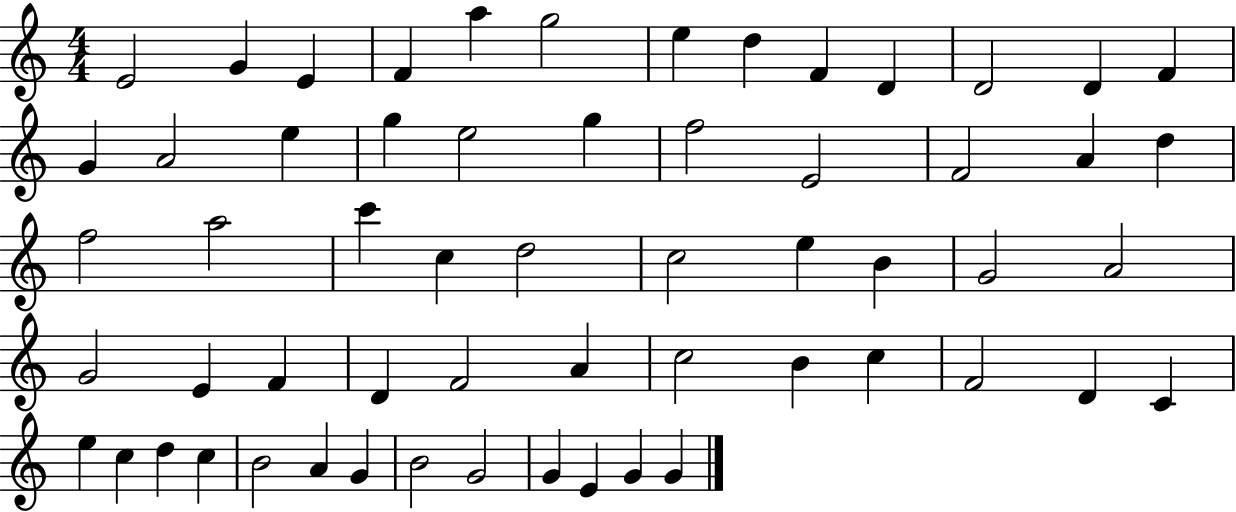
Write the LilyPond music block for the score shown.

{
  \clef treble
  \numericTimeSignature
  \time 4/4
  \key c \major
  e'2 g'4 e'4 | f'4 a''4 g''2 | e''4 d''4 f'4 d'4 | d'2 d'4 f'4 | \break g'4 a'2 e''4 | g''4 e''2 g''4 | f''2 e'2 | f'2 a'4 d''4 | \break f''2 a''2 | c'''4 c''4 d''2 | c''2 e''4 b'4 | g'2 a'2 | \break g'2 e'4 f'4 | d'4 f'2 a'4 | c''2 b'4 c''4 | f'2 d'4 c'4 | \break e''4 c''4 d''4 c''4 | b'2 a'4 g'4 | b'2 g'2 | g'4 e'4 g'4 g'4 | \break \bar "|."
}